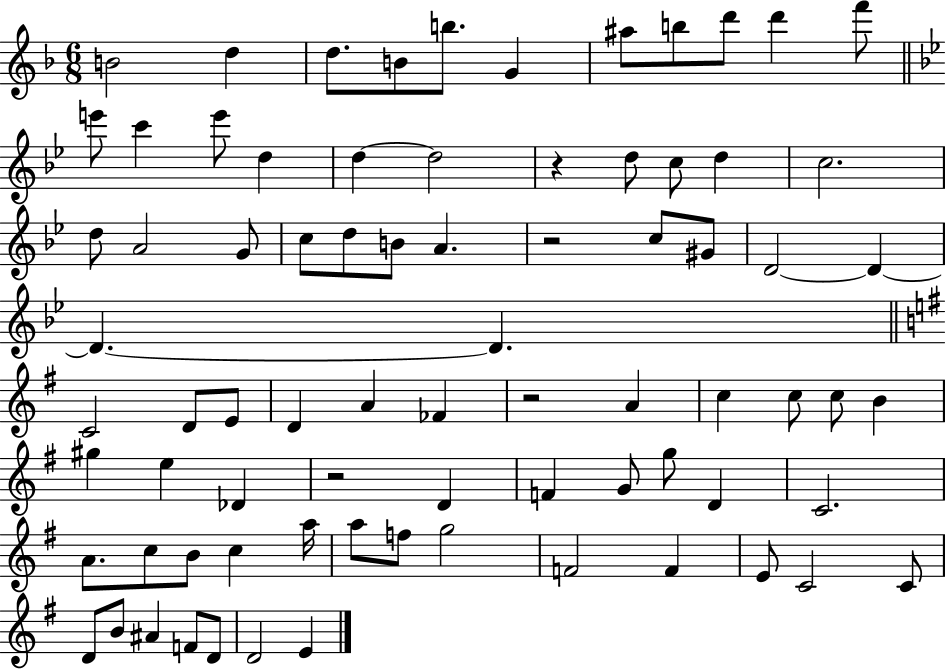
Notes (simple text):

B4/h D5/q D5/e. B4/e B5/e. G4/q A#5/e B5/e D6/e D6/q F6/e E6/e C6/q E6/e D5/q D5/q D5/h R/q D5/e C5/e D5/q C5/h. D5/e A4/h G4/e C5/e D5/e B4/e A4/q. R/h C5/e G#4/e D4/h D4/q D4/q. D4/q. C4/h D4/e E4/e D4/q A4/q Fb4/q R/h A4/q C5/q C5/e C5/e B4/q G#5/q E5/q Db4/q R/h D4/q F4/q G4/e G5/e D4/q C4/h. A4/e. C5/e B4/e C5/q A5/s A5/e F5/e G5/h F4/h F4/q E4/e C4/h C4/e D4/e B4/e A#4/q F4/e D4/e D4/h E4/q